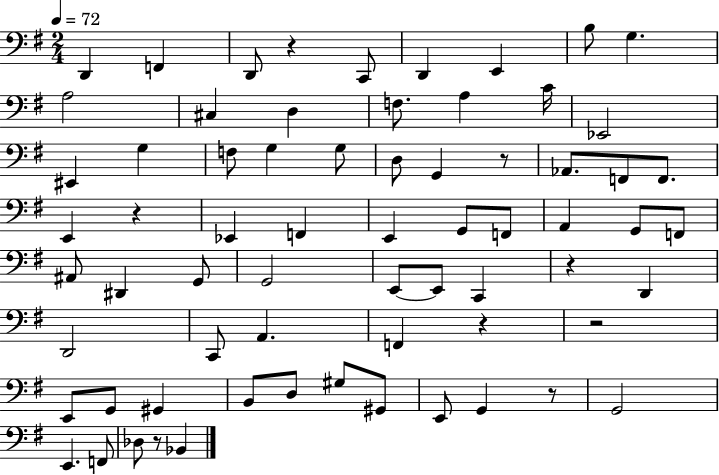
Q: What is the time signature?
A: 2/4